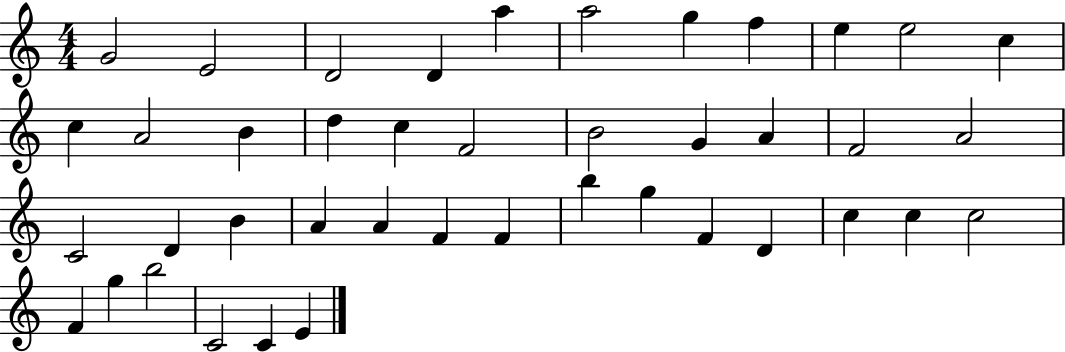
G4/h E4/h D4/h D4/q A5/q A5/h G5/q F5/q E5/q E5/h C5/q C5/q A4/h B4/q D5/q C5/q F4/h B4/h G4/q A4/q F4/h A4/h C4/h D4/q B4/q A4/q A4/q F4/q F4/q B5/q G5/q F4/q D4/q C5/q C5/q C5/h F4/q G5/q B5/h C4/h C4/q E4/q